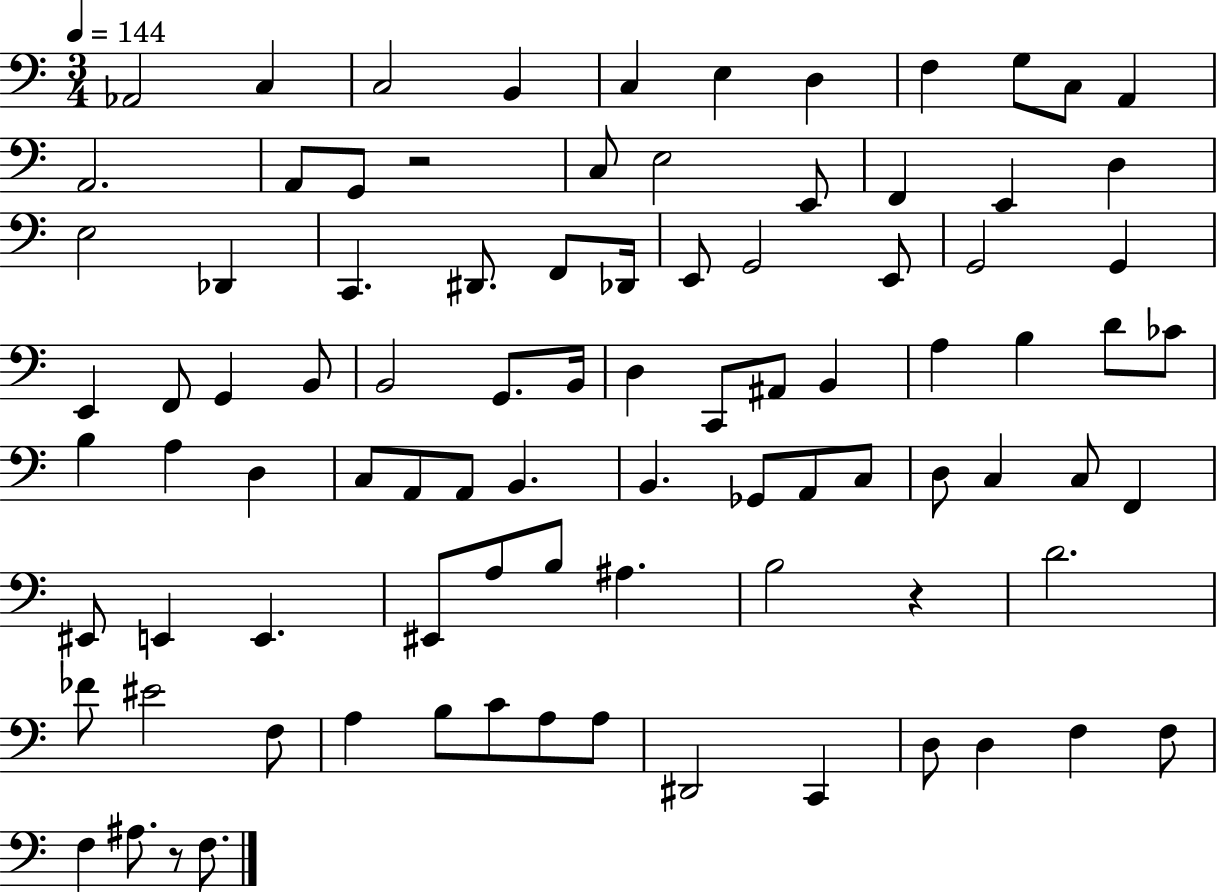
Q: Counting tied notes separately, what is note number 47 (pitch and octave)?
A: B3